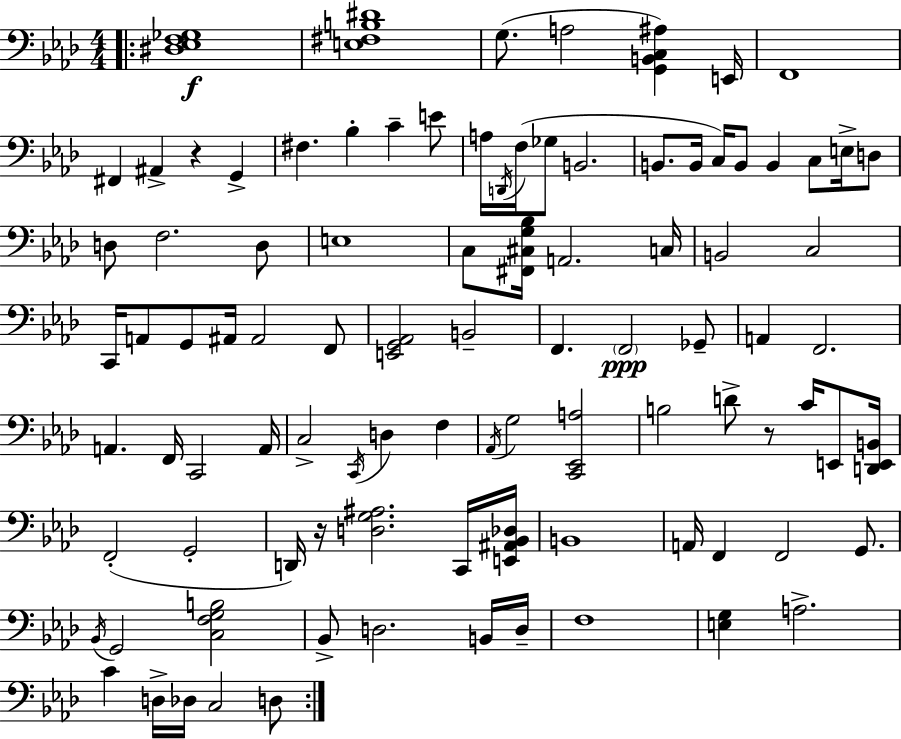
{
  \clef bass
  \numericTimeSignature
  \time 4/4
  \key f \minor
  \repeat volta 2 { \bar ".|:" <dis ees f ges>1\f | <e fis b dis'>1 | g8.( a2 <g, b, c ais>4) e,16 | f,1 | \break fis,4 ais,4-> r4 g,4-> | fis4. bes4-. c'4-- e'8 | a16 \acciaccatura { d,16 } f16( ges8 b,2. | b,8. b,16 c16) b,8 b,4 c8 e16-> d8 | \break d8 f2. d8 | e1 | c8 <fis, cis g bes>16 a,2. c16 | b,2 c2 | \break c,16 a,8 g,8 ais,16 ais,2 f,8 | <e, g, aes,>2 b,2-- | f,4. \parenthesize f,2\ppp ges,8-- | a,4 f,2. | \break a,4. f,16 c,2 a,16 | c2-> \acciaccatura { c,16 } d4 f4 | \acciaccatura { aes,16 } g2 <c, ees, a>2 | b2 d'8-> r8 c'16 e,8 <d, e, b,>16 | \break f,2-.( g,2-. | d,16) r16 <d g ais>2. c,16 <e, ais, bes, des>16 | b,1 | a,16 f,4 f,2 g,8. | \break \acciaccatura { bes,16 } g,2 <c f g b>2 | bes,8-> d2. b,16 d16-- | f1 | <e g>4 a2.-> | \break c'4 d16-> des16 c2 d8 | }
}